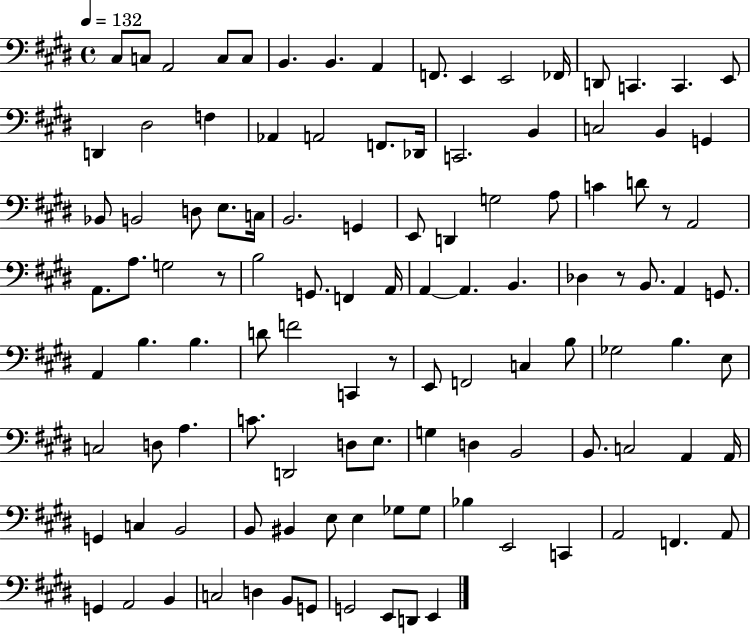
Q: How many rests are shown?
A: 4